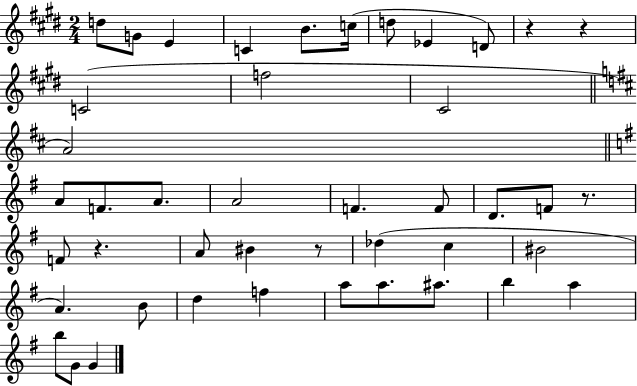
D5/e G4/e E4/q C4/q B4/e. C5/s D5/e Eb4/q D4/e R/q R/q C4/h F5/h C#4/h A4/h A4/e F4/e. A4/e. A4/h F4/q. F4/e D4/e. F4/e R/e. F4/e R/q. A4/e B#4/q R/e Db5/q C5/q B#4/h A4/q. B4/e D5/q F5/q A5/e A5/e. A#5/e. B5/q A5/q B5/e G4/e G4/q